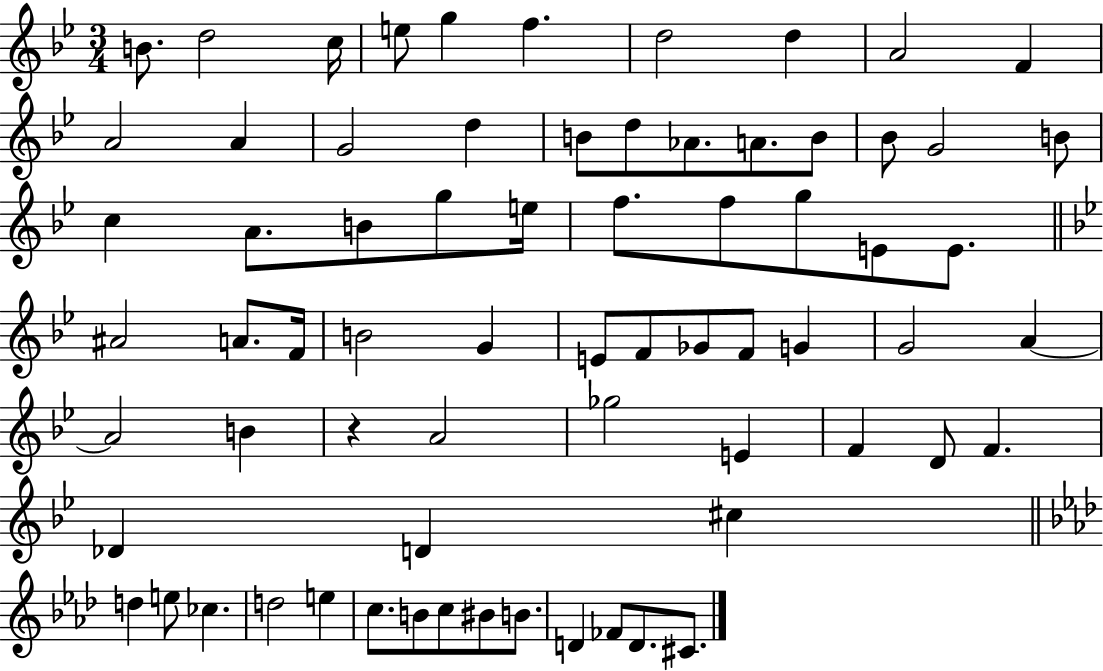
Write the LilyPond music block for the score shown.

{
  \clef treble
  \numericTimeSignature
  \time 3/4
  \key bes \major
  b'8. d''2 c''16 | e''8 g''4 f''4. | d''2 d''4 | a'2 f'4 | \break a'2 a'4 | g'2 d''4 | b'8 d''8 aes'8. a'8. b'8 | bes'8 g'2 b'8 | \break c''4 a'8. b'8 g''8 e''16 | f''8. f''8 g''8 e'8 e'8. | \bar "||" \break \key g \minor ais'2 a'8. f'16 | b'2 g'4 | e'8 f'8 ges'8 f'8 g'4 | g'2 a'4~ | \break a'2 b'4 | r4 a'2 | ges''2 e'4 | f'4 d'8 f'4. | \break des'4 d'4 cis''4 | \bar "||" \break \key aes \major d''4 e''8 ces''4. | d''2 e''4 | c''8. b'8 c''8 bis'8 b'8. | d'4 fes'8 d'8. cis'8. | \break \bar "|."
}